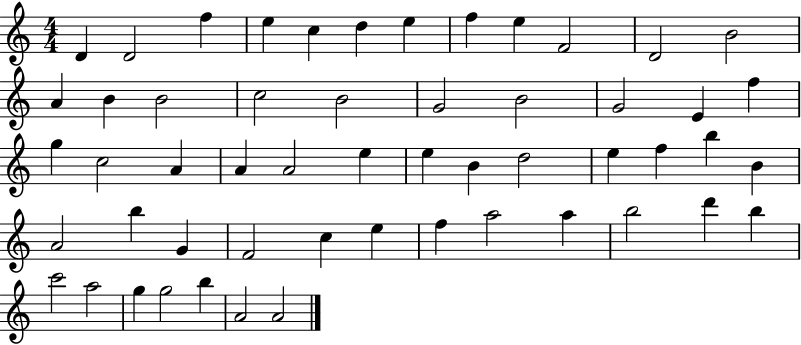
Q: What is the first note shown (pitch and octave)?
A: D4